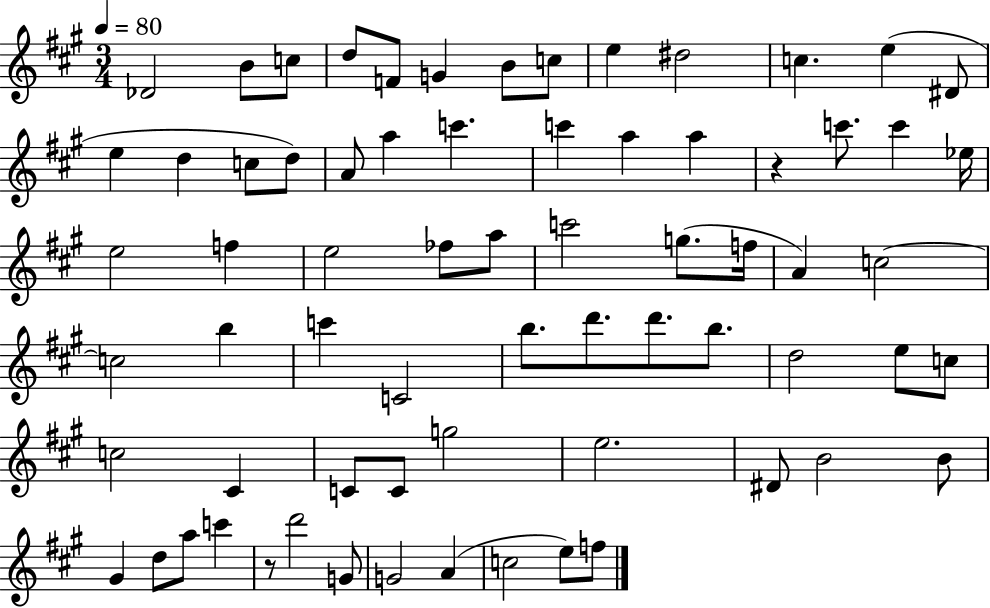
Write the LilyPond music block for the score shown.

{
  \clef treble
  \numericTimeSignature
  \time 3/4
  \key a \major
  \tempo 4 = 80
  des'2 b'8 c''8 | d''8 f'8 g'4 b'8 c''8 | e''4 dis''2 | c''4. e''4( dis'8 | \break e''4 d''4 c''8 d''8) | a'8 a''4 c'''4. | c'''4 a''4 a''4 | r4 c'''8. c'''4 ees''16 | \break e''2 f''4 | e''2 fes''8 a''8 | c'''2 g''8.( f''16 | a'4) c''2~ | \break c''2 b''4 | c'''4 c'2 | b''8. d'''8. d'''8. b''8. | d''2 e''8 c''8 | \break c''2 cis'4 | c'8 c'8 g''2 | e''2. | dis'8 b'2 b'8 | \break gis'4 d''8 a''8 c'''4 | r8 d'''2 g'8 | g'2 a'4( | c''2 e''8) f''8 | \break \bar "|."
}